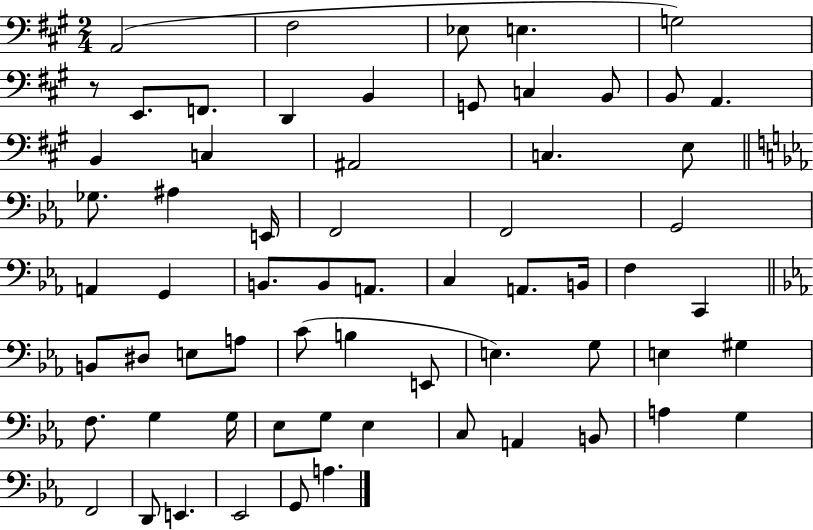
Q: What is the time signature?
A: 2/4